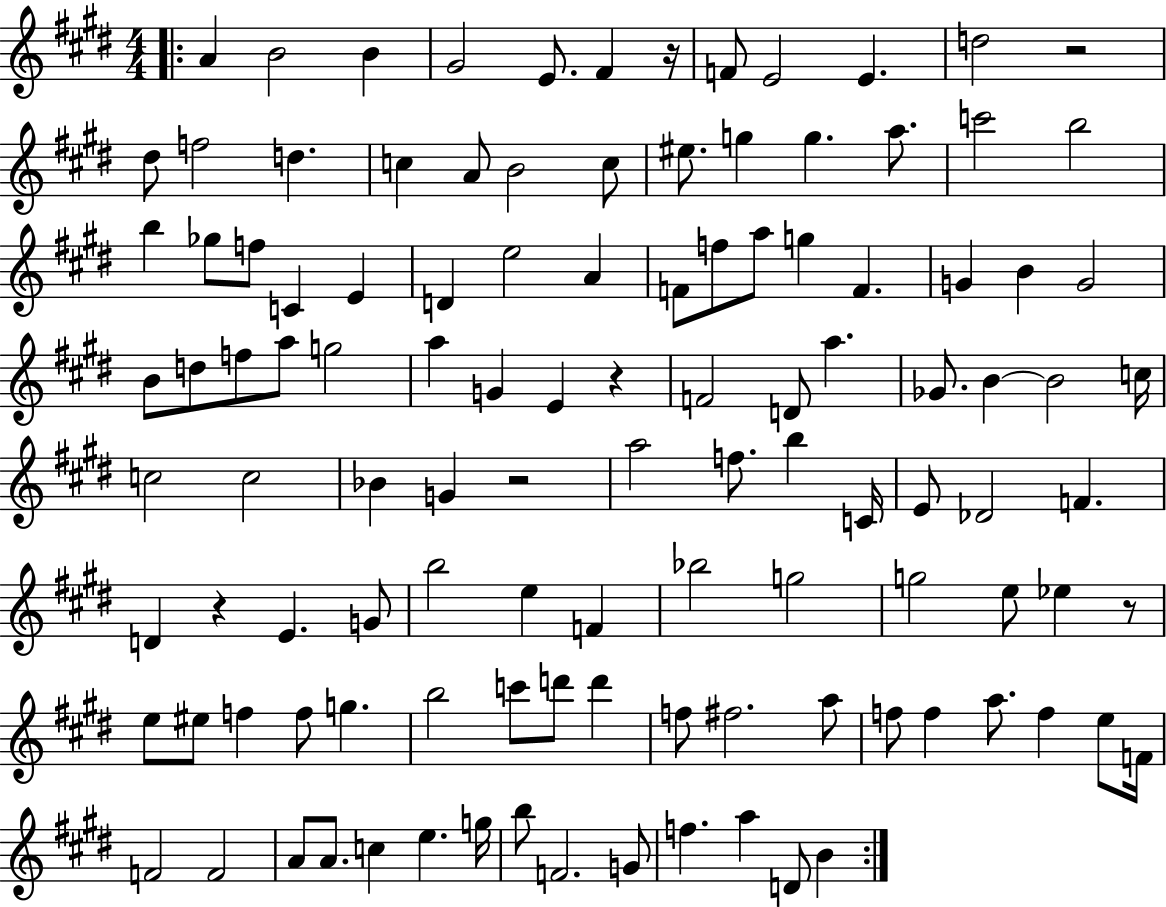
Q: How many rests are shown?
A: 6